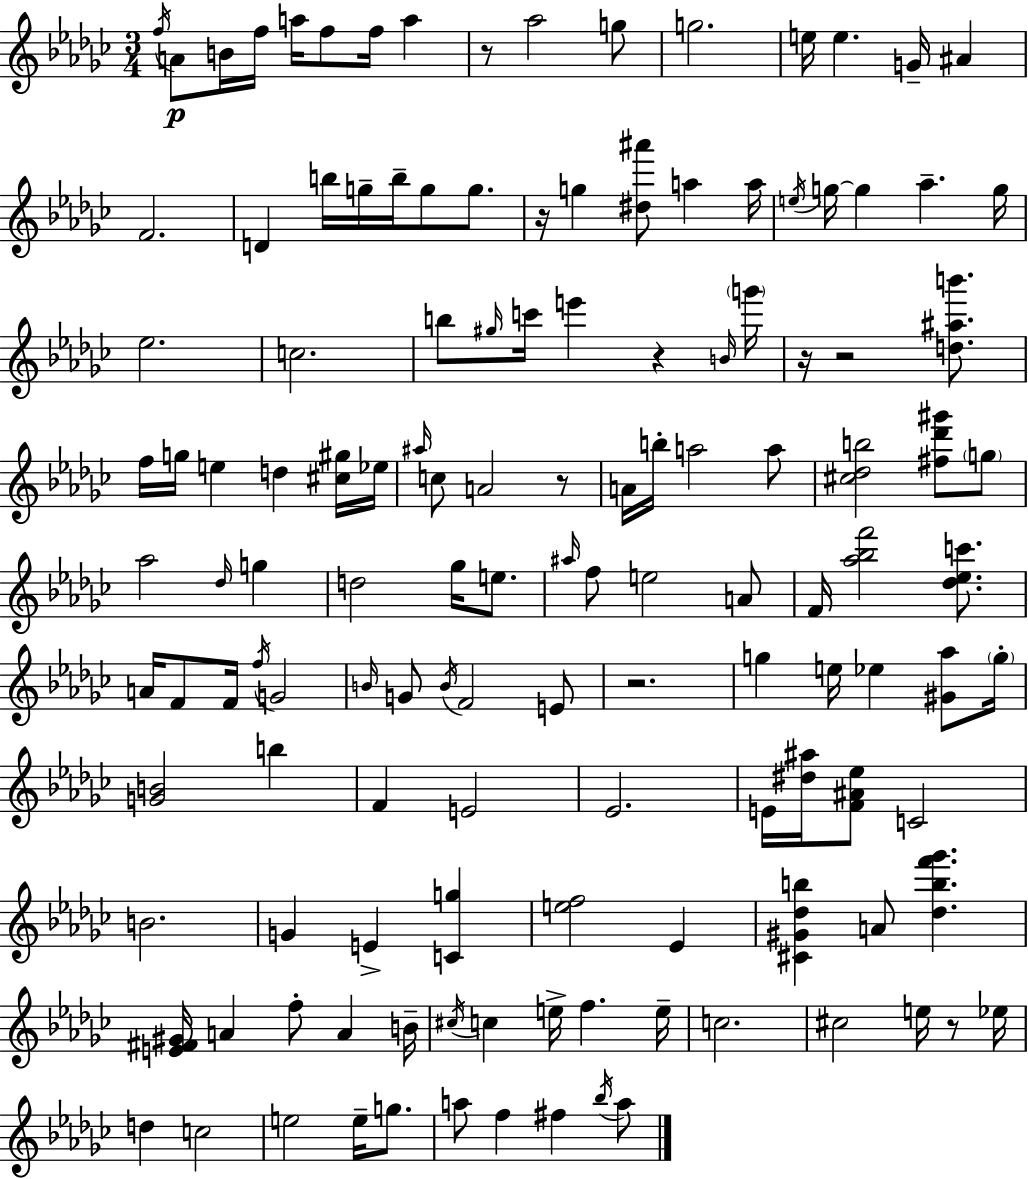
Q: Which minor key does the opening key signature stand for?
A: Eb minor